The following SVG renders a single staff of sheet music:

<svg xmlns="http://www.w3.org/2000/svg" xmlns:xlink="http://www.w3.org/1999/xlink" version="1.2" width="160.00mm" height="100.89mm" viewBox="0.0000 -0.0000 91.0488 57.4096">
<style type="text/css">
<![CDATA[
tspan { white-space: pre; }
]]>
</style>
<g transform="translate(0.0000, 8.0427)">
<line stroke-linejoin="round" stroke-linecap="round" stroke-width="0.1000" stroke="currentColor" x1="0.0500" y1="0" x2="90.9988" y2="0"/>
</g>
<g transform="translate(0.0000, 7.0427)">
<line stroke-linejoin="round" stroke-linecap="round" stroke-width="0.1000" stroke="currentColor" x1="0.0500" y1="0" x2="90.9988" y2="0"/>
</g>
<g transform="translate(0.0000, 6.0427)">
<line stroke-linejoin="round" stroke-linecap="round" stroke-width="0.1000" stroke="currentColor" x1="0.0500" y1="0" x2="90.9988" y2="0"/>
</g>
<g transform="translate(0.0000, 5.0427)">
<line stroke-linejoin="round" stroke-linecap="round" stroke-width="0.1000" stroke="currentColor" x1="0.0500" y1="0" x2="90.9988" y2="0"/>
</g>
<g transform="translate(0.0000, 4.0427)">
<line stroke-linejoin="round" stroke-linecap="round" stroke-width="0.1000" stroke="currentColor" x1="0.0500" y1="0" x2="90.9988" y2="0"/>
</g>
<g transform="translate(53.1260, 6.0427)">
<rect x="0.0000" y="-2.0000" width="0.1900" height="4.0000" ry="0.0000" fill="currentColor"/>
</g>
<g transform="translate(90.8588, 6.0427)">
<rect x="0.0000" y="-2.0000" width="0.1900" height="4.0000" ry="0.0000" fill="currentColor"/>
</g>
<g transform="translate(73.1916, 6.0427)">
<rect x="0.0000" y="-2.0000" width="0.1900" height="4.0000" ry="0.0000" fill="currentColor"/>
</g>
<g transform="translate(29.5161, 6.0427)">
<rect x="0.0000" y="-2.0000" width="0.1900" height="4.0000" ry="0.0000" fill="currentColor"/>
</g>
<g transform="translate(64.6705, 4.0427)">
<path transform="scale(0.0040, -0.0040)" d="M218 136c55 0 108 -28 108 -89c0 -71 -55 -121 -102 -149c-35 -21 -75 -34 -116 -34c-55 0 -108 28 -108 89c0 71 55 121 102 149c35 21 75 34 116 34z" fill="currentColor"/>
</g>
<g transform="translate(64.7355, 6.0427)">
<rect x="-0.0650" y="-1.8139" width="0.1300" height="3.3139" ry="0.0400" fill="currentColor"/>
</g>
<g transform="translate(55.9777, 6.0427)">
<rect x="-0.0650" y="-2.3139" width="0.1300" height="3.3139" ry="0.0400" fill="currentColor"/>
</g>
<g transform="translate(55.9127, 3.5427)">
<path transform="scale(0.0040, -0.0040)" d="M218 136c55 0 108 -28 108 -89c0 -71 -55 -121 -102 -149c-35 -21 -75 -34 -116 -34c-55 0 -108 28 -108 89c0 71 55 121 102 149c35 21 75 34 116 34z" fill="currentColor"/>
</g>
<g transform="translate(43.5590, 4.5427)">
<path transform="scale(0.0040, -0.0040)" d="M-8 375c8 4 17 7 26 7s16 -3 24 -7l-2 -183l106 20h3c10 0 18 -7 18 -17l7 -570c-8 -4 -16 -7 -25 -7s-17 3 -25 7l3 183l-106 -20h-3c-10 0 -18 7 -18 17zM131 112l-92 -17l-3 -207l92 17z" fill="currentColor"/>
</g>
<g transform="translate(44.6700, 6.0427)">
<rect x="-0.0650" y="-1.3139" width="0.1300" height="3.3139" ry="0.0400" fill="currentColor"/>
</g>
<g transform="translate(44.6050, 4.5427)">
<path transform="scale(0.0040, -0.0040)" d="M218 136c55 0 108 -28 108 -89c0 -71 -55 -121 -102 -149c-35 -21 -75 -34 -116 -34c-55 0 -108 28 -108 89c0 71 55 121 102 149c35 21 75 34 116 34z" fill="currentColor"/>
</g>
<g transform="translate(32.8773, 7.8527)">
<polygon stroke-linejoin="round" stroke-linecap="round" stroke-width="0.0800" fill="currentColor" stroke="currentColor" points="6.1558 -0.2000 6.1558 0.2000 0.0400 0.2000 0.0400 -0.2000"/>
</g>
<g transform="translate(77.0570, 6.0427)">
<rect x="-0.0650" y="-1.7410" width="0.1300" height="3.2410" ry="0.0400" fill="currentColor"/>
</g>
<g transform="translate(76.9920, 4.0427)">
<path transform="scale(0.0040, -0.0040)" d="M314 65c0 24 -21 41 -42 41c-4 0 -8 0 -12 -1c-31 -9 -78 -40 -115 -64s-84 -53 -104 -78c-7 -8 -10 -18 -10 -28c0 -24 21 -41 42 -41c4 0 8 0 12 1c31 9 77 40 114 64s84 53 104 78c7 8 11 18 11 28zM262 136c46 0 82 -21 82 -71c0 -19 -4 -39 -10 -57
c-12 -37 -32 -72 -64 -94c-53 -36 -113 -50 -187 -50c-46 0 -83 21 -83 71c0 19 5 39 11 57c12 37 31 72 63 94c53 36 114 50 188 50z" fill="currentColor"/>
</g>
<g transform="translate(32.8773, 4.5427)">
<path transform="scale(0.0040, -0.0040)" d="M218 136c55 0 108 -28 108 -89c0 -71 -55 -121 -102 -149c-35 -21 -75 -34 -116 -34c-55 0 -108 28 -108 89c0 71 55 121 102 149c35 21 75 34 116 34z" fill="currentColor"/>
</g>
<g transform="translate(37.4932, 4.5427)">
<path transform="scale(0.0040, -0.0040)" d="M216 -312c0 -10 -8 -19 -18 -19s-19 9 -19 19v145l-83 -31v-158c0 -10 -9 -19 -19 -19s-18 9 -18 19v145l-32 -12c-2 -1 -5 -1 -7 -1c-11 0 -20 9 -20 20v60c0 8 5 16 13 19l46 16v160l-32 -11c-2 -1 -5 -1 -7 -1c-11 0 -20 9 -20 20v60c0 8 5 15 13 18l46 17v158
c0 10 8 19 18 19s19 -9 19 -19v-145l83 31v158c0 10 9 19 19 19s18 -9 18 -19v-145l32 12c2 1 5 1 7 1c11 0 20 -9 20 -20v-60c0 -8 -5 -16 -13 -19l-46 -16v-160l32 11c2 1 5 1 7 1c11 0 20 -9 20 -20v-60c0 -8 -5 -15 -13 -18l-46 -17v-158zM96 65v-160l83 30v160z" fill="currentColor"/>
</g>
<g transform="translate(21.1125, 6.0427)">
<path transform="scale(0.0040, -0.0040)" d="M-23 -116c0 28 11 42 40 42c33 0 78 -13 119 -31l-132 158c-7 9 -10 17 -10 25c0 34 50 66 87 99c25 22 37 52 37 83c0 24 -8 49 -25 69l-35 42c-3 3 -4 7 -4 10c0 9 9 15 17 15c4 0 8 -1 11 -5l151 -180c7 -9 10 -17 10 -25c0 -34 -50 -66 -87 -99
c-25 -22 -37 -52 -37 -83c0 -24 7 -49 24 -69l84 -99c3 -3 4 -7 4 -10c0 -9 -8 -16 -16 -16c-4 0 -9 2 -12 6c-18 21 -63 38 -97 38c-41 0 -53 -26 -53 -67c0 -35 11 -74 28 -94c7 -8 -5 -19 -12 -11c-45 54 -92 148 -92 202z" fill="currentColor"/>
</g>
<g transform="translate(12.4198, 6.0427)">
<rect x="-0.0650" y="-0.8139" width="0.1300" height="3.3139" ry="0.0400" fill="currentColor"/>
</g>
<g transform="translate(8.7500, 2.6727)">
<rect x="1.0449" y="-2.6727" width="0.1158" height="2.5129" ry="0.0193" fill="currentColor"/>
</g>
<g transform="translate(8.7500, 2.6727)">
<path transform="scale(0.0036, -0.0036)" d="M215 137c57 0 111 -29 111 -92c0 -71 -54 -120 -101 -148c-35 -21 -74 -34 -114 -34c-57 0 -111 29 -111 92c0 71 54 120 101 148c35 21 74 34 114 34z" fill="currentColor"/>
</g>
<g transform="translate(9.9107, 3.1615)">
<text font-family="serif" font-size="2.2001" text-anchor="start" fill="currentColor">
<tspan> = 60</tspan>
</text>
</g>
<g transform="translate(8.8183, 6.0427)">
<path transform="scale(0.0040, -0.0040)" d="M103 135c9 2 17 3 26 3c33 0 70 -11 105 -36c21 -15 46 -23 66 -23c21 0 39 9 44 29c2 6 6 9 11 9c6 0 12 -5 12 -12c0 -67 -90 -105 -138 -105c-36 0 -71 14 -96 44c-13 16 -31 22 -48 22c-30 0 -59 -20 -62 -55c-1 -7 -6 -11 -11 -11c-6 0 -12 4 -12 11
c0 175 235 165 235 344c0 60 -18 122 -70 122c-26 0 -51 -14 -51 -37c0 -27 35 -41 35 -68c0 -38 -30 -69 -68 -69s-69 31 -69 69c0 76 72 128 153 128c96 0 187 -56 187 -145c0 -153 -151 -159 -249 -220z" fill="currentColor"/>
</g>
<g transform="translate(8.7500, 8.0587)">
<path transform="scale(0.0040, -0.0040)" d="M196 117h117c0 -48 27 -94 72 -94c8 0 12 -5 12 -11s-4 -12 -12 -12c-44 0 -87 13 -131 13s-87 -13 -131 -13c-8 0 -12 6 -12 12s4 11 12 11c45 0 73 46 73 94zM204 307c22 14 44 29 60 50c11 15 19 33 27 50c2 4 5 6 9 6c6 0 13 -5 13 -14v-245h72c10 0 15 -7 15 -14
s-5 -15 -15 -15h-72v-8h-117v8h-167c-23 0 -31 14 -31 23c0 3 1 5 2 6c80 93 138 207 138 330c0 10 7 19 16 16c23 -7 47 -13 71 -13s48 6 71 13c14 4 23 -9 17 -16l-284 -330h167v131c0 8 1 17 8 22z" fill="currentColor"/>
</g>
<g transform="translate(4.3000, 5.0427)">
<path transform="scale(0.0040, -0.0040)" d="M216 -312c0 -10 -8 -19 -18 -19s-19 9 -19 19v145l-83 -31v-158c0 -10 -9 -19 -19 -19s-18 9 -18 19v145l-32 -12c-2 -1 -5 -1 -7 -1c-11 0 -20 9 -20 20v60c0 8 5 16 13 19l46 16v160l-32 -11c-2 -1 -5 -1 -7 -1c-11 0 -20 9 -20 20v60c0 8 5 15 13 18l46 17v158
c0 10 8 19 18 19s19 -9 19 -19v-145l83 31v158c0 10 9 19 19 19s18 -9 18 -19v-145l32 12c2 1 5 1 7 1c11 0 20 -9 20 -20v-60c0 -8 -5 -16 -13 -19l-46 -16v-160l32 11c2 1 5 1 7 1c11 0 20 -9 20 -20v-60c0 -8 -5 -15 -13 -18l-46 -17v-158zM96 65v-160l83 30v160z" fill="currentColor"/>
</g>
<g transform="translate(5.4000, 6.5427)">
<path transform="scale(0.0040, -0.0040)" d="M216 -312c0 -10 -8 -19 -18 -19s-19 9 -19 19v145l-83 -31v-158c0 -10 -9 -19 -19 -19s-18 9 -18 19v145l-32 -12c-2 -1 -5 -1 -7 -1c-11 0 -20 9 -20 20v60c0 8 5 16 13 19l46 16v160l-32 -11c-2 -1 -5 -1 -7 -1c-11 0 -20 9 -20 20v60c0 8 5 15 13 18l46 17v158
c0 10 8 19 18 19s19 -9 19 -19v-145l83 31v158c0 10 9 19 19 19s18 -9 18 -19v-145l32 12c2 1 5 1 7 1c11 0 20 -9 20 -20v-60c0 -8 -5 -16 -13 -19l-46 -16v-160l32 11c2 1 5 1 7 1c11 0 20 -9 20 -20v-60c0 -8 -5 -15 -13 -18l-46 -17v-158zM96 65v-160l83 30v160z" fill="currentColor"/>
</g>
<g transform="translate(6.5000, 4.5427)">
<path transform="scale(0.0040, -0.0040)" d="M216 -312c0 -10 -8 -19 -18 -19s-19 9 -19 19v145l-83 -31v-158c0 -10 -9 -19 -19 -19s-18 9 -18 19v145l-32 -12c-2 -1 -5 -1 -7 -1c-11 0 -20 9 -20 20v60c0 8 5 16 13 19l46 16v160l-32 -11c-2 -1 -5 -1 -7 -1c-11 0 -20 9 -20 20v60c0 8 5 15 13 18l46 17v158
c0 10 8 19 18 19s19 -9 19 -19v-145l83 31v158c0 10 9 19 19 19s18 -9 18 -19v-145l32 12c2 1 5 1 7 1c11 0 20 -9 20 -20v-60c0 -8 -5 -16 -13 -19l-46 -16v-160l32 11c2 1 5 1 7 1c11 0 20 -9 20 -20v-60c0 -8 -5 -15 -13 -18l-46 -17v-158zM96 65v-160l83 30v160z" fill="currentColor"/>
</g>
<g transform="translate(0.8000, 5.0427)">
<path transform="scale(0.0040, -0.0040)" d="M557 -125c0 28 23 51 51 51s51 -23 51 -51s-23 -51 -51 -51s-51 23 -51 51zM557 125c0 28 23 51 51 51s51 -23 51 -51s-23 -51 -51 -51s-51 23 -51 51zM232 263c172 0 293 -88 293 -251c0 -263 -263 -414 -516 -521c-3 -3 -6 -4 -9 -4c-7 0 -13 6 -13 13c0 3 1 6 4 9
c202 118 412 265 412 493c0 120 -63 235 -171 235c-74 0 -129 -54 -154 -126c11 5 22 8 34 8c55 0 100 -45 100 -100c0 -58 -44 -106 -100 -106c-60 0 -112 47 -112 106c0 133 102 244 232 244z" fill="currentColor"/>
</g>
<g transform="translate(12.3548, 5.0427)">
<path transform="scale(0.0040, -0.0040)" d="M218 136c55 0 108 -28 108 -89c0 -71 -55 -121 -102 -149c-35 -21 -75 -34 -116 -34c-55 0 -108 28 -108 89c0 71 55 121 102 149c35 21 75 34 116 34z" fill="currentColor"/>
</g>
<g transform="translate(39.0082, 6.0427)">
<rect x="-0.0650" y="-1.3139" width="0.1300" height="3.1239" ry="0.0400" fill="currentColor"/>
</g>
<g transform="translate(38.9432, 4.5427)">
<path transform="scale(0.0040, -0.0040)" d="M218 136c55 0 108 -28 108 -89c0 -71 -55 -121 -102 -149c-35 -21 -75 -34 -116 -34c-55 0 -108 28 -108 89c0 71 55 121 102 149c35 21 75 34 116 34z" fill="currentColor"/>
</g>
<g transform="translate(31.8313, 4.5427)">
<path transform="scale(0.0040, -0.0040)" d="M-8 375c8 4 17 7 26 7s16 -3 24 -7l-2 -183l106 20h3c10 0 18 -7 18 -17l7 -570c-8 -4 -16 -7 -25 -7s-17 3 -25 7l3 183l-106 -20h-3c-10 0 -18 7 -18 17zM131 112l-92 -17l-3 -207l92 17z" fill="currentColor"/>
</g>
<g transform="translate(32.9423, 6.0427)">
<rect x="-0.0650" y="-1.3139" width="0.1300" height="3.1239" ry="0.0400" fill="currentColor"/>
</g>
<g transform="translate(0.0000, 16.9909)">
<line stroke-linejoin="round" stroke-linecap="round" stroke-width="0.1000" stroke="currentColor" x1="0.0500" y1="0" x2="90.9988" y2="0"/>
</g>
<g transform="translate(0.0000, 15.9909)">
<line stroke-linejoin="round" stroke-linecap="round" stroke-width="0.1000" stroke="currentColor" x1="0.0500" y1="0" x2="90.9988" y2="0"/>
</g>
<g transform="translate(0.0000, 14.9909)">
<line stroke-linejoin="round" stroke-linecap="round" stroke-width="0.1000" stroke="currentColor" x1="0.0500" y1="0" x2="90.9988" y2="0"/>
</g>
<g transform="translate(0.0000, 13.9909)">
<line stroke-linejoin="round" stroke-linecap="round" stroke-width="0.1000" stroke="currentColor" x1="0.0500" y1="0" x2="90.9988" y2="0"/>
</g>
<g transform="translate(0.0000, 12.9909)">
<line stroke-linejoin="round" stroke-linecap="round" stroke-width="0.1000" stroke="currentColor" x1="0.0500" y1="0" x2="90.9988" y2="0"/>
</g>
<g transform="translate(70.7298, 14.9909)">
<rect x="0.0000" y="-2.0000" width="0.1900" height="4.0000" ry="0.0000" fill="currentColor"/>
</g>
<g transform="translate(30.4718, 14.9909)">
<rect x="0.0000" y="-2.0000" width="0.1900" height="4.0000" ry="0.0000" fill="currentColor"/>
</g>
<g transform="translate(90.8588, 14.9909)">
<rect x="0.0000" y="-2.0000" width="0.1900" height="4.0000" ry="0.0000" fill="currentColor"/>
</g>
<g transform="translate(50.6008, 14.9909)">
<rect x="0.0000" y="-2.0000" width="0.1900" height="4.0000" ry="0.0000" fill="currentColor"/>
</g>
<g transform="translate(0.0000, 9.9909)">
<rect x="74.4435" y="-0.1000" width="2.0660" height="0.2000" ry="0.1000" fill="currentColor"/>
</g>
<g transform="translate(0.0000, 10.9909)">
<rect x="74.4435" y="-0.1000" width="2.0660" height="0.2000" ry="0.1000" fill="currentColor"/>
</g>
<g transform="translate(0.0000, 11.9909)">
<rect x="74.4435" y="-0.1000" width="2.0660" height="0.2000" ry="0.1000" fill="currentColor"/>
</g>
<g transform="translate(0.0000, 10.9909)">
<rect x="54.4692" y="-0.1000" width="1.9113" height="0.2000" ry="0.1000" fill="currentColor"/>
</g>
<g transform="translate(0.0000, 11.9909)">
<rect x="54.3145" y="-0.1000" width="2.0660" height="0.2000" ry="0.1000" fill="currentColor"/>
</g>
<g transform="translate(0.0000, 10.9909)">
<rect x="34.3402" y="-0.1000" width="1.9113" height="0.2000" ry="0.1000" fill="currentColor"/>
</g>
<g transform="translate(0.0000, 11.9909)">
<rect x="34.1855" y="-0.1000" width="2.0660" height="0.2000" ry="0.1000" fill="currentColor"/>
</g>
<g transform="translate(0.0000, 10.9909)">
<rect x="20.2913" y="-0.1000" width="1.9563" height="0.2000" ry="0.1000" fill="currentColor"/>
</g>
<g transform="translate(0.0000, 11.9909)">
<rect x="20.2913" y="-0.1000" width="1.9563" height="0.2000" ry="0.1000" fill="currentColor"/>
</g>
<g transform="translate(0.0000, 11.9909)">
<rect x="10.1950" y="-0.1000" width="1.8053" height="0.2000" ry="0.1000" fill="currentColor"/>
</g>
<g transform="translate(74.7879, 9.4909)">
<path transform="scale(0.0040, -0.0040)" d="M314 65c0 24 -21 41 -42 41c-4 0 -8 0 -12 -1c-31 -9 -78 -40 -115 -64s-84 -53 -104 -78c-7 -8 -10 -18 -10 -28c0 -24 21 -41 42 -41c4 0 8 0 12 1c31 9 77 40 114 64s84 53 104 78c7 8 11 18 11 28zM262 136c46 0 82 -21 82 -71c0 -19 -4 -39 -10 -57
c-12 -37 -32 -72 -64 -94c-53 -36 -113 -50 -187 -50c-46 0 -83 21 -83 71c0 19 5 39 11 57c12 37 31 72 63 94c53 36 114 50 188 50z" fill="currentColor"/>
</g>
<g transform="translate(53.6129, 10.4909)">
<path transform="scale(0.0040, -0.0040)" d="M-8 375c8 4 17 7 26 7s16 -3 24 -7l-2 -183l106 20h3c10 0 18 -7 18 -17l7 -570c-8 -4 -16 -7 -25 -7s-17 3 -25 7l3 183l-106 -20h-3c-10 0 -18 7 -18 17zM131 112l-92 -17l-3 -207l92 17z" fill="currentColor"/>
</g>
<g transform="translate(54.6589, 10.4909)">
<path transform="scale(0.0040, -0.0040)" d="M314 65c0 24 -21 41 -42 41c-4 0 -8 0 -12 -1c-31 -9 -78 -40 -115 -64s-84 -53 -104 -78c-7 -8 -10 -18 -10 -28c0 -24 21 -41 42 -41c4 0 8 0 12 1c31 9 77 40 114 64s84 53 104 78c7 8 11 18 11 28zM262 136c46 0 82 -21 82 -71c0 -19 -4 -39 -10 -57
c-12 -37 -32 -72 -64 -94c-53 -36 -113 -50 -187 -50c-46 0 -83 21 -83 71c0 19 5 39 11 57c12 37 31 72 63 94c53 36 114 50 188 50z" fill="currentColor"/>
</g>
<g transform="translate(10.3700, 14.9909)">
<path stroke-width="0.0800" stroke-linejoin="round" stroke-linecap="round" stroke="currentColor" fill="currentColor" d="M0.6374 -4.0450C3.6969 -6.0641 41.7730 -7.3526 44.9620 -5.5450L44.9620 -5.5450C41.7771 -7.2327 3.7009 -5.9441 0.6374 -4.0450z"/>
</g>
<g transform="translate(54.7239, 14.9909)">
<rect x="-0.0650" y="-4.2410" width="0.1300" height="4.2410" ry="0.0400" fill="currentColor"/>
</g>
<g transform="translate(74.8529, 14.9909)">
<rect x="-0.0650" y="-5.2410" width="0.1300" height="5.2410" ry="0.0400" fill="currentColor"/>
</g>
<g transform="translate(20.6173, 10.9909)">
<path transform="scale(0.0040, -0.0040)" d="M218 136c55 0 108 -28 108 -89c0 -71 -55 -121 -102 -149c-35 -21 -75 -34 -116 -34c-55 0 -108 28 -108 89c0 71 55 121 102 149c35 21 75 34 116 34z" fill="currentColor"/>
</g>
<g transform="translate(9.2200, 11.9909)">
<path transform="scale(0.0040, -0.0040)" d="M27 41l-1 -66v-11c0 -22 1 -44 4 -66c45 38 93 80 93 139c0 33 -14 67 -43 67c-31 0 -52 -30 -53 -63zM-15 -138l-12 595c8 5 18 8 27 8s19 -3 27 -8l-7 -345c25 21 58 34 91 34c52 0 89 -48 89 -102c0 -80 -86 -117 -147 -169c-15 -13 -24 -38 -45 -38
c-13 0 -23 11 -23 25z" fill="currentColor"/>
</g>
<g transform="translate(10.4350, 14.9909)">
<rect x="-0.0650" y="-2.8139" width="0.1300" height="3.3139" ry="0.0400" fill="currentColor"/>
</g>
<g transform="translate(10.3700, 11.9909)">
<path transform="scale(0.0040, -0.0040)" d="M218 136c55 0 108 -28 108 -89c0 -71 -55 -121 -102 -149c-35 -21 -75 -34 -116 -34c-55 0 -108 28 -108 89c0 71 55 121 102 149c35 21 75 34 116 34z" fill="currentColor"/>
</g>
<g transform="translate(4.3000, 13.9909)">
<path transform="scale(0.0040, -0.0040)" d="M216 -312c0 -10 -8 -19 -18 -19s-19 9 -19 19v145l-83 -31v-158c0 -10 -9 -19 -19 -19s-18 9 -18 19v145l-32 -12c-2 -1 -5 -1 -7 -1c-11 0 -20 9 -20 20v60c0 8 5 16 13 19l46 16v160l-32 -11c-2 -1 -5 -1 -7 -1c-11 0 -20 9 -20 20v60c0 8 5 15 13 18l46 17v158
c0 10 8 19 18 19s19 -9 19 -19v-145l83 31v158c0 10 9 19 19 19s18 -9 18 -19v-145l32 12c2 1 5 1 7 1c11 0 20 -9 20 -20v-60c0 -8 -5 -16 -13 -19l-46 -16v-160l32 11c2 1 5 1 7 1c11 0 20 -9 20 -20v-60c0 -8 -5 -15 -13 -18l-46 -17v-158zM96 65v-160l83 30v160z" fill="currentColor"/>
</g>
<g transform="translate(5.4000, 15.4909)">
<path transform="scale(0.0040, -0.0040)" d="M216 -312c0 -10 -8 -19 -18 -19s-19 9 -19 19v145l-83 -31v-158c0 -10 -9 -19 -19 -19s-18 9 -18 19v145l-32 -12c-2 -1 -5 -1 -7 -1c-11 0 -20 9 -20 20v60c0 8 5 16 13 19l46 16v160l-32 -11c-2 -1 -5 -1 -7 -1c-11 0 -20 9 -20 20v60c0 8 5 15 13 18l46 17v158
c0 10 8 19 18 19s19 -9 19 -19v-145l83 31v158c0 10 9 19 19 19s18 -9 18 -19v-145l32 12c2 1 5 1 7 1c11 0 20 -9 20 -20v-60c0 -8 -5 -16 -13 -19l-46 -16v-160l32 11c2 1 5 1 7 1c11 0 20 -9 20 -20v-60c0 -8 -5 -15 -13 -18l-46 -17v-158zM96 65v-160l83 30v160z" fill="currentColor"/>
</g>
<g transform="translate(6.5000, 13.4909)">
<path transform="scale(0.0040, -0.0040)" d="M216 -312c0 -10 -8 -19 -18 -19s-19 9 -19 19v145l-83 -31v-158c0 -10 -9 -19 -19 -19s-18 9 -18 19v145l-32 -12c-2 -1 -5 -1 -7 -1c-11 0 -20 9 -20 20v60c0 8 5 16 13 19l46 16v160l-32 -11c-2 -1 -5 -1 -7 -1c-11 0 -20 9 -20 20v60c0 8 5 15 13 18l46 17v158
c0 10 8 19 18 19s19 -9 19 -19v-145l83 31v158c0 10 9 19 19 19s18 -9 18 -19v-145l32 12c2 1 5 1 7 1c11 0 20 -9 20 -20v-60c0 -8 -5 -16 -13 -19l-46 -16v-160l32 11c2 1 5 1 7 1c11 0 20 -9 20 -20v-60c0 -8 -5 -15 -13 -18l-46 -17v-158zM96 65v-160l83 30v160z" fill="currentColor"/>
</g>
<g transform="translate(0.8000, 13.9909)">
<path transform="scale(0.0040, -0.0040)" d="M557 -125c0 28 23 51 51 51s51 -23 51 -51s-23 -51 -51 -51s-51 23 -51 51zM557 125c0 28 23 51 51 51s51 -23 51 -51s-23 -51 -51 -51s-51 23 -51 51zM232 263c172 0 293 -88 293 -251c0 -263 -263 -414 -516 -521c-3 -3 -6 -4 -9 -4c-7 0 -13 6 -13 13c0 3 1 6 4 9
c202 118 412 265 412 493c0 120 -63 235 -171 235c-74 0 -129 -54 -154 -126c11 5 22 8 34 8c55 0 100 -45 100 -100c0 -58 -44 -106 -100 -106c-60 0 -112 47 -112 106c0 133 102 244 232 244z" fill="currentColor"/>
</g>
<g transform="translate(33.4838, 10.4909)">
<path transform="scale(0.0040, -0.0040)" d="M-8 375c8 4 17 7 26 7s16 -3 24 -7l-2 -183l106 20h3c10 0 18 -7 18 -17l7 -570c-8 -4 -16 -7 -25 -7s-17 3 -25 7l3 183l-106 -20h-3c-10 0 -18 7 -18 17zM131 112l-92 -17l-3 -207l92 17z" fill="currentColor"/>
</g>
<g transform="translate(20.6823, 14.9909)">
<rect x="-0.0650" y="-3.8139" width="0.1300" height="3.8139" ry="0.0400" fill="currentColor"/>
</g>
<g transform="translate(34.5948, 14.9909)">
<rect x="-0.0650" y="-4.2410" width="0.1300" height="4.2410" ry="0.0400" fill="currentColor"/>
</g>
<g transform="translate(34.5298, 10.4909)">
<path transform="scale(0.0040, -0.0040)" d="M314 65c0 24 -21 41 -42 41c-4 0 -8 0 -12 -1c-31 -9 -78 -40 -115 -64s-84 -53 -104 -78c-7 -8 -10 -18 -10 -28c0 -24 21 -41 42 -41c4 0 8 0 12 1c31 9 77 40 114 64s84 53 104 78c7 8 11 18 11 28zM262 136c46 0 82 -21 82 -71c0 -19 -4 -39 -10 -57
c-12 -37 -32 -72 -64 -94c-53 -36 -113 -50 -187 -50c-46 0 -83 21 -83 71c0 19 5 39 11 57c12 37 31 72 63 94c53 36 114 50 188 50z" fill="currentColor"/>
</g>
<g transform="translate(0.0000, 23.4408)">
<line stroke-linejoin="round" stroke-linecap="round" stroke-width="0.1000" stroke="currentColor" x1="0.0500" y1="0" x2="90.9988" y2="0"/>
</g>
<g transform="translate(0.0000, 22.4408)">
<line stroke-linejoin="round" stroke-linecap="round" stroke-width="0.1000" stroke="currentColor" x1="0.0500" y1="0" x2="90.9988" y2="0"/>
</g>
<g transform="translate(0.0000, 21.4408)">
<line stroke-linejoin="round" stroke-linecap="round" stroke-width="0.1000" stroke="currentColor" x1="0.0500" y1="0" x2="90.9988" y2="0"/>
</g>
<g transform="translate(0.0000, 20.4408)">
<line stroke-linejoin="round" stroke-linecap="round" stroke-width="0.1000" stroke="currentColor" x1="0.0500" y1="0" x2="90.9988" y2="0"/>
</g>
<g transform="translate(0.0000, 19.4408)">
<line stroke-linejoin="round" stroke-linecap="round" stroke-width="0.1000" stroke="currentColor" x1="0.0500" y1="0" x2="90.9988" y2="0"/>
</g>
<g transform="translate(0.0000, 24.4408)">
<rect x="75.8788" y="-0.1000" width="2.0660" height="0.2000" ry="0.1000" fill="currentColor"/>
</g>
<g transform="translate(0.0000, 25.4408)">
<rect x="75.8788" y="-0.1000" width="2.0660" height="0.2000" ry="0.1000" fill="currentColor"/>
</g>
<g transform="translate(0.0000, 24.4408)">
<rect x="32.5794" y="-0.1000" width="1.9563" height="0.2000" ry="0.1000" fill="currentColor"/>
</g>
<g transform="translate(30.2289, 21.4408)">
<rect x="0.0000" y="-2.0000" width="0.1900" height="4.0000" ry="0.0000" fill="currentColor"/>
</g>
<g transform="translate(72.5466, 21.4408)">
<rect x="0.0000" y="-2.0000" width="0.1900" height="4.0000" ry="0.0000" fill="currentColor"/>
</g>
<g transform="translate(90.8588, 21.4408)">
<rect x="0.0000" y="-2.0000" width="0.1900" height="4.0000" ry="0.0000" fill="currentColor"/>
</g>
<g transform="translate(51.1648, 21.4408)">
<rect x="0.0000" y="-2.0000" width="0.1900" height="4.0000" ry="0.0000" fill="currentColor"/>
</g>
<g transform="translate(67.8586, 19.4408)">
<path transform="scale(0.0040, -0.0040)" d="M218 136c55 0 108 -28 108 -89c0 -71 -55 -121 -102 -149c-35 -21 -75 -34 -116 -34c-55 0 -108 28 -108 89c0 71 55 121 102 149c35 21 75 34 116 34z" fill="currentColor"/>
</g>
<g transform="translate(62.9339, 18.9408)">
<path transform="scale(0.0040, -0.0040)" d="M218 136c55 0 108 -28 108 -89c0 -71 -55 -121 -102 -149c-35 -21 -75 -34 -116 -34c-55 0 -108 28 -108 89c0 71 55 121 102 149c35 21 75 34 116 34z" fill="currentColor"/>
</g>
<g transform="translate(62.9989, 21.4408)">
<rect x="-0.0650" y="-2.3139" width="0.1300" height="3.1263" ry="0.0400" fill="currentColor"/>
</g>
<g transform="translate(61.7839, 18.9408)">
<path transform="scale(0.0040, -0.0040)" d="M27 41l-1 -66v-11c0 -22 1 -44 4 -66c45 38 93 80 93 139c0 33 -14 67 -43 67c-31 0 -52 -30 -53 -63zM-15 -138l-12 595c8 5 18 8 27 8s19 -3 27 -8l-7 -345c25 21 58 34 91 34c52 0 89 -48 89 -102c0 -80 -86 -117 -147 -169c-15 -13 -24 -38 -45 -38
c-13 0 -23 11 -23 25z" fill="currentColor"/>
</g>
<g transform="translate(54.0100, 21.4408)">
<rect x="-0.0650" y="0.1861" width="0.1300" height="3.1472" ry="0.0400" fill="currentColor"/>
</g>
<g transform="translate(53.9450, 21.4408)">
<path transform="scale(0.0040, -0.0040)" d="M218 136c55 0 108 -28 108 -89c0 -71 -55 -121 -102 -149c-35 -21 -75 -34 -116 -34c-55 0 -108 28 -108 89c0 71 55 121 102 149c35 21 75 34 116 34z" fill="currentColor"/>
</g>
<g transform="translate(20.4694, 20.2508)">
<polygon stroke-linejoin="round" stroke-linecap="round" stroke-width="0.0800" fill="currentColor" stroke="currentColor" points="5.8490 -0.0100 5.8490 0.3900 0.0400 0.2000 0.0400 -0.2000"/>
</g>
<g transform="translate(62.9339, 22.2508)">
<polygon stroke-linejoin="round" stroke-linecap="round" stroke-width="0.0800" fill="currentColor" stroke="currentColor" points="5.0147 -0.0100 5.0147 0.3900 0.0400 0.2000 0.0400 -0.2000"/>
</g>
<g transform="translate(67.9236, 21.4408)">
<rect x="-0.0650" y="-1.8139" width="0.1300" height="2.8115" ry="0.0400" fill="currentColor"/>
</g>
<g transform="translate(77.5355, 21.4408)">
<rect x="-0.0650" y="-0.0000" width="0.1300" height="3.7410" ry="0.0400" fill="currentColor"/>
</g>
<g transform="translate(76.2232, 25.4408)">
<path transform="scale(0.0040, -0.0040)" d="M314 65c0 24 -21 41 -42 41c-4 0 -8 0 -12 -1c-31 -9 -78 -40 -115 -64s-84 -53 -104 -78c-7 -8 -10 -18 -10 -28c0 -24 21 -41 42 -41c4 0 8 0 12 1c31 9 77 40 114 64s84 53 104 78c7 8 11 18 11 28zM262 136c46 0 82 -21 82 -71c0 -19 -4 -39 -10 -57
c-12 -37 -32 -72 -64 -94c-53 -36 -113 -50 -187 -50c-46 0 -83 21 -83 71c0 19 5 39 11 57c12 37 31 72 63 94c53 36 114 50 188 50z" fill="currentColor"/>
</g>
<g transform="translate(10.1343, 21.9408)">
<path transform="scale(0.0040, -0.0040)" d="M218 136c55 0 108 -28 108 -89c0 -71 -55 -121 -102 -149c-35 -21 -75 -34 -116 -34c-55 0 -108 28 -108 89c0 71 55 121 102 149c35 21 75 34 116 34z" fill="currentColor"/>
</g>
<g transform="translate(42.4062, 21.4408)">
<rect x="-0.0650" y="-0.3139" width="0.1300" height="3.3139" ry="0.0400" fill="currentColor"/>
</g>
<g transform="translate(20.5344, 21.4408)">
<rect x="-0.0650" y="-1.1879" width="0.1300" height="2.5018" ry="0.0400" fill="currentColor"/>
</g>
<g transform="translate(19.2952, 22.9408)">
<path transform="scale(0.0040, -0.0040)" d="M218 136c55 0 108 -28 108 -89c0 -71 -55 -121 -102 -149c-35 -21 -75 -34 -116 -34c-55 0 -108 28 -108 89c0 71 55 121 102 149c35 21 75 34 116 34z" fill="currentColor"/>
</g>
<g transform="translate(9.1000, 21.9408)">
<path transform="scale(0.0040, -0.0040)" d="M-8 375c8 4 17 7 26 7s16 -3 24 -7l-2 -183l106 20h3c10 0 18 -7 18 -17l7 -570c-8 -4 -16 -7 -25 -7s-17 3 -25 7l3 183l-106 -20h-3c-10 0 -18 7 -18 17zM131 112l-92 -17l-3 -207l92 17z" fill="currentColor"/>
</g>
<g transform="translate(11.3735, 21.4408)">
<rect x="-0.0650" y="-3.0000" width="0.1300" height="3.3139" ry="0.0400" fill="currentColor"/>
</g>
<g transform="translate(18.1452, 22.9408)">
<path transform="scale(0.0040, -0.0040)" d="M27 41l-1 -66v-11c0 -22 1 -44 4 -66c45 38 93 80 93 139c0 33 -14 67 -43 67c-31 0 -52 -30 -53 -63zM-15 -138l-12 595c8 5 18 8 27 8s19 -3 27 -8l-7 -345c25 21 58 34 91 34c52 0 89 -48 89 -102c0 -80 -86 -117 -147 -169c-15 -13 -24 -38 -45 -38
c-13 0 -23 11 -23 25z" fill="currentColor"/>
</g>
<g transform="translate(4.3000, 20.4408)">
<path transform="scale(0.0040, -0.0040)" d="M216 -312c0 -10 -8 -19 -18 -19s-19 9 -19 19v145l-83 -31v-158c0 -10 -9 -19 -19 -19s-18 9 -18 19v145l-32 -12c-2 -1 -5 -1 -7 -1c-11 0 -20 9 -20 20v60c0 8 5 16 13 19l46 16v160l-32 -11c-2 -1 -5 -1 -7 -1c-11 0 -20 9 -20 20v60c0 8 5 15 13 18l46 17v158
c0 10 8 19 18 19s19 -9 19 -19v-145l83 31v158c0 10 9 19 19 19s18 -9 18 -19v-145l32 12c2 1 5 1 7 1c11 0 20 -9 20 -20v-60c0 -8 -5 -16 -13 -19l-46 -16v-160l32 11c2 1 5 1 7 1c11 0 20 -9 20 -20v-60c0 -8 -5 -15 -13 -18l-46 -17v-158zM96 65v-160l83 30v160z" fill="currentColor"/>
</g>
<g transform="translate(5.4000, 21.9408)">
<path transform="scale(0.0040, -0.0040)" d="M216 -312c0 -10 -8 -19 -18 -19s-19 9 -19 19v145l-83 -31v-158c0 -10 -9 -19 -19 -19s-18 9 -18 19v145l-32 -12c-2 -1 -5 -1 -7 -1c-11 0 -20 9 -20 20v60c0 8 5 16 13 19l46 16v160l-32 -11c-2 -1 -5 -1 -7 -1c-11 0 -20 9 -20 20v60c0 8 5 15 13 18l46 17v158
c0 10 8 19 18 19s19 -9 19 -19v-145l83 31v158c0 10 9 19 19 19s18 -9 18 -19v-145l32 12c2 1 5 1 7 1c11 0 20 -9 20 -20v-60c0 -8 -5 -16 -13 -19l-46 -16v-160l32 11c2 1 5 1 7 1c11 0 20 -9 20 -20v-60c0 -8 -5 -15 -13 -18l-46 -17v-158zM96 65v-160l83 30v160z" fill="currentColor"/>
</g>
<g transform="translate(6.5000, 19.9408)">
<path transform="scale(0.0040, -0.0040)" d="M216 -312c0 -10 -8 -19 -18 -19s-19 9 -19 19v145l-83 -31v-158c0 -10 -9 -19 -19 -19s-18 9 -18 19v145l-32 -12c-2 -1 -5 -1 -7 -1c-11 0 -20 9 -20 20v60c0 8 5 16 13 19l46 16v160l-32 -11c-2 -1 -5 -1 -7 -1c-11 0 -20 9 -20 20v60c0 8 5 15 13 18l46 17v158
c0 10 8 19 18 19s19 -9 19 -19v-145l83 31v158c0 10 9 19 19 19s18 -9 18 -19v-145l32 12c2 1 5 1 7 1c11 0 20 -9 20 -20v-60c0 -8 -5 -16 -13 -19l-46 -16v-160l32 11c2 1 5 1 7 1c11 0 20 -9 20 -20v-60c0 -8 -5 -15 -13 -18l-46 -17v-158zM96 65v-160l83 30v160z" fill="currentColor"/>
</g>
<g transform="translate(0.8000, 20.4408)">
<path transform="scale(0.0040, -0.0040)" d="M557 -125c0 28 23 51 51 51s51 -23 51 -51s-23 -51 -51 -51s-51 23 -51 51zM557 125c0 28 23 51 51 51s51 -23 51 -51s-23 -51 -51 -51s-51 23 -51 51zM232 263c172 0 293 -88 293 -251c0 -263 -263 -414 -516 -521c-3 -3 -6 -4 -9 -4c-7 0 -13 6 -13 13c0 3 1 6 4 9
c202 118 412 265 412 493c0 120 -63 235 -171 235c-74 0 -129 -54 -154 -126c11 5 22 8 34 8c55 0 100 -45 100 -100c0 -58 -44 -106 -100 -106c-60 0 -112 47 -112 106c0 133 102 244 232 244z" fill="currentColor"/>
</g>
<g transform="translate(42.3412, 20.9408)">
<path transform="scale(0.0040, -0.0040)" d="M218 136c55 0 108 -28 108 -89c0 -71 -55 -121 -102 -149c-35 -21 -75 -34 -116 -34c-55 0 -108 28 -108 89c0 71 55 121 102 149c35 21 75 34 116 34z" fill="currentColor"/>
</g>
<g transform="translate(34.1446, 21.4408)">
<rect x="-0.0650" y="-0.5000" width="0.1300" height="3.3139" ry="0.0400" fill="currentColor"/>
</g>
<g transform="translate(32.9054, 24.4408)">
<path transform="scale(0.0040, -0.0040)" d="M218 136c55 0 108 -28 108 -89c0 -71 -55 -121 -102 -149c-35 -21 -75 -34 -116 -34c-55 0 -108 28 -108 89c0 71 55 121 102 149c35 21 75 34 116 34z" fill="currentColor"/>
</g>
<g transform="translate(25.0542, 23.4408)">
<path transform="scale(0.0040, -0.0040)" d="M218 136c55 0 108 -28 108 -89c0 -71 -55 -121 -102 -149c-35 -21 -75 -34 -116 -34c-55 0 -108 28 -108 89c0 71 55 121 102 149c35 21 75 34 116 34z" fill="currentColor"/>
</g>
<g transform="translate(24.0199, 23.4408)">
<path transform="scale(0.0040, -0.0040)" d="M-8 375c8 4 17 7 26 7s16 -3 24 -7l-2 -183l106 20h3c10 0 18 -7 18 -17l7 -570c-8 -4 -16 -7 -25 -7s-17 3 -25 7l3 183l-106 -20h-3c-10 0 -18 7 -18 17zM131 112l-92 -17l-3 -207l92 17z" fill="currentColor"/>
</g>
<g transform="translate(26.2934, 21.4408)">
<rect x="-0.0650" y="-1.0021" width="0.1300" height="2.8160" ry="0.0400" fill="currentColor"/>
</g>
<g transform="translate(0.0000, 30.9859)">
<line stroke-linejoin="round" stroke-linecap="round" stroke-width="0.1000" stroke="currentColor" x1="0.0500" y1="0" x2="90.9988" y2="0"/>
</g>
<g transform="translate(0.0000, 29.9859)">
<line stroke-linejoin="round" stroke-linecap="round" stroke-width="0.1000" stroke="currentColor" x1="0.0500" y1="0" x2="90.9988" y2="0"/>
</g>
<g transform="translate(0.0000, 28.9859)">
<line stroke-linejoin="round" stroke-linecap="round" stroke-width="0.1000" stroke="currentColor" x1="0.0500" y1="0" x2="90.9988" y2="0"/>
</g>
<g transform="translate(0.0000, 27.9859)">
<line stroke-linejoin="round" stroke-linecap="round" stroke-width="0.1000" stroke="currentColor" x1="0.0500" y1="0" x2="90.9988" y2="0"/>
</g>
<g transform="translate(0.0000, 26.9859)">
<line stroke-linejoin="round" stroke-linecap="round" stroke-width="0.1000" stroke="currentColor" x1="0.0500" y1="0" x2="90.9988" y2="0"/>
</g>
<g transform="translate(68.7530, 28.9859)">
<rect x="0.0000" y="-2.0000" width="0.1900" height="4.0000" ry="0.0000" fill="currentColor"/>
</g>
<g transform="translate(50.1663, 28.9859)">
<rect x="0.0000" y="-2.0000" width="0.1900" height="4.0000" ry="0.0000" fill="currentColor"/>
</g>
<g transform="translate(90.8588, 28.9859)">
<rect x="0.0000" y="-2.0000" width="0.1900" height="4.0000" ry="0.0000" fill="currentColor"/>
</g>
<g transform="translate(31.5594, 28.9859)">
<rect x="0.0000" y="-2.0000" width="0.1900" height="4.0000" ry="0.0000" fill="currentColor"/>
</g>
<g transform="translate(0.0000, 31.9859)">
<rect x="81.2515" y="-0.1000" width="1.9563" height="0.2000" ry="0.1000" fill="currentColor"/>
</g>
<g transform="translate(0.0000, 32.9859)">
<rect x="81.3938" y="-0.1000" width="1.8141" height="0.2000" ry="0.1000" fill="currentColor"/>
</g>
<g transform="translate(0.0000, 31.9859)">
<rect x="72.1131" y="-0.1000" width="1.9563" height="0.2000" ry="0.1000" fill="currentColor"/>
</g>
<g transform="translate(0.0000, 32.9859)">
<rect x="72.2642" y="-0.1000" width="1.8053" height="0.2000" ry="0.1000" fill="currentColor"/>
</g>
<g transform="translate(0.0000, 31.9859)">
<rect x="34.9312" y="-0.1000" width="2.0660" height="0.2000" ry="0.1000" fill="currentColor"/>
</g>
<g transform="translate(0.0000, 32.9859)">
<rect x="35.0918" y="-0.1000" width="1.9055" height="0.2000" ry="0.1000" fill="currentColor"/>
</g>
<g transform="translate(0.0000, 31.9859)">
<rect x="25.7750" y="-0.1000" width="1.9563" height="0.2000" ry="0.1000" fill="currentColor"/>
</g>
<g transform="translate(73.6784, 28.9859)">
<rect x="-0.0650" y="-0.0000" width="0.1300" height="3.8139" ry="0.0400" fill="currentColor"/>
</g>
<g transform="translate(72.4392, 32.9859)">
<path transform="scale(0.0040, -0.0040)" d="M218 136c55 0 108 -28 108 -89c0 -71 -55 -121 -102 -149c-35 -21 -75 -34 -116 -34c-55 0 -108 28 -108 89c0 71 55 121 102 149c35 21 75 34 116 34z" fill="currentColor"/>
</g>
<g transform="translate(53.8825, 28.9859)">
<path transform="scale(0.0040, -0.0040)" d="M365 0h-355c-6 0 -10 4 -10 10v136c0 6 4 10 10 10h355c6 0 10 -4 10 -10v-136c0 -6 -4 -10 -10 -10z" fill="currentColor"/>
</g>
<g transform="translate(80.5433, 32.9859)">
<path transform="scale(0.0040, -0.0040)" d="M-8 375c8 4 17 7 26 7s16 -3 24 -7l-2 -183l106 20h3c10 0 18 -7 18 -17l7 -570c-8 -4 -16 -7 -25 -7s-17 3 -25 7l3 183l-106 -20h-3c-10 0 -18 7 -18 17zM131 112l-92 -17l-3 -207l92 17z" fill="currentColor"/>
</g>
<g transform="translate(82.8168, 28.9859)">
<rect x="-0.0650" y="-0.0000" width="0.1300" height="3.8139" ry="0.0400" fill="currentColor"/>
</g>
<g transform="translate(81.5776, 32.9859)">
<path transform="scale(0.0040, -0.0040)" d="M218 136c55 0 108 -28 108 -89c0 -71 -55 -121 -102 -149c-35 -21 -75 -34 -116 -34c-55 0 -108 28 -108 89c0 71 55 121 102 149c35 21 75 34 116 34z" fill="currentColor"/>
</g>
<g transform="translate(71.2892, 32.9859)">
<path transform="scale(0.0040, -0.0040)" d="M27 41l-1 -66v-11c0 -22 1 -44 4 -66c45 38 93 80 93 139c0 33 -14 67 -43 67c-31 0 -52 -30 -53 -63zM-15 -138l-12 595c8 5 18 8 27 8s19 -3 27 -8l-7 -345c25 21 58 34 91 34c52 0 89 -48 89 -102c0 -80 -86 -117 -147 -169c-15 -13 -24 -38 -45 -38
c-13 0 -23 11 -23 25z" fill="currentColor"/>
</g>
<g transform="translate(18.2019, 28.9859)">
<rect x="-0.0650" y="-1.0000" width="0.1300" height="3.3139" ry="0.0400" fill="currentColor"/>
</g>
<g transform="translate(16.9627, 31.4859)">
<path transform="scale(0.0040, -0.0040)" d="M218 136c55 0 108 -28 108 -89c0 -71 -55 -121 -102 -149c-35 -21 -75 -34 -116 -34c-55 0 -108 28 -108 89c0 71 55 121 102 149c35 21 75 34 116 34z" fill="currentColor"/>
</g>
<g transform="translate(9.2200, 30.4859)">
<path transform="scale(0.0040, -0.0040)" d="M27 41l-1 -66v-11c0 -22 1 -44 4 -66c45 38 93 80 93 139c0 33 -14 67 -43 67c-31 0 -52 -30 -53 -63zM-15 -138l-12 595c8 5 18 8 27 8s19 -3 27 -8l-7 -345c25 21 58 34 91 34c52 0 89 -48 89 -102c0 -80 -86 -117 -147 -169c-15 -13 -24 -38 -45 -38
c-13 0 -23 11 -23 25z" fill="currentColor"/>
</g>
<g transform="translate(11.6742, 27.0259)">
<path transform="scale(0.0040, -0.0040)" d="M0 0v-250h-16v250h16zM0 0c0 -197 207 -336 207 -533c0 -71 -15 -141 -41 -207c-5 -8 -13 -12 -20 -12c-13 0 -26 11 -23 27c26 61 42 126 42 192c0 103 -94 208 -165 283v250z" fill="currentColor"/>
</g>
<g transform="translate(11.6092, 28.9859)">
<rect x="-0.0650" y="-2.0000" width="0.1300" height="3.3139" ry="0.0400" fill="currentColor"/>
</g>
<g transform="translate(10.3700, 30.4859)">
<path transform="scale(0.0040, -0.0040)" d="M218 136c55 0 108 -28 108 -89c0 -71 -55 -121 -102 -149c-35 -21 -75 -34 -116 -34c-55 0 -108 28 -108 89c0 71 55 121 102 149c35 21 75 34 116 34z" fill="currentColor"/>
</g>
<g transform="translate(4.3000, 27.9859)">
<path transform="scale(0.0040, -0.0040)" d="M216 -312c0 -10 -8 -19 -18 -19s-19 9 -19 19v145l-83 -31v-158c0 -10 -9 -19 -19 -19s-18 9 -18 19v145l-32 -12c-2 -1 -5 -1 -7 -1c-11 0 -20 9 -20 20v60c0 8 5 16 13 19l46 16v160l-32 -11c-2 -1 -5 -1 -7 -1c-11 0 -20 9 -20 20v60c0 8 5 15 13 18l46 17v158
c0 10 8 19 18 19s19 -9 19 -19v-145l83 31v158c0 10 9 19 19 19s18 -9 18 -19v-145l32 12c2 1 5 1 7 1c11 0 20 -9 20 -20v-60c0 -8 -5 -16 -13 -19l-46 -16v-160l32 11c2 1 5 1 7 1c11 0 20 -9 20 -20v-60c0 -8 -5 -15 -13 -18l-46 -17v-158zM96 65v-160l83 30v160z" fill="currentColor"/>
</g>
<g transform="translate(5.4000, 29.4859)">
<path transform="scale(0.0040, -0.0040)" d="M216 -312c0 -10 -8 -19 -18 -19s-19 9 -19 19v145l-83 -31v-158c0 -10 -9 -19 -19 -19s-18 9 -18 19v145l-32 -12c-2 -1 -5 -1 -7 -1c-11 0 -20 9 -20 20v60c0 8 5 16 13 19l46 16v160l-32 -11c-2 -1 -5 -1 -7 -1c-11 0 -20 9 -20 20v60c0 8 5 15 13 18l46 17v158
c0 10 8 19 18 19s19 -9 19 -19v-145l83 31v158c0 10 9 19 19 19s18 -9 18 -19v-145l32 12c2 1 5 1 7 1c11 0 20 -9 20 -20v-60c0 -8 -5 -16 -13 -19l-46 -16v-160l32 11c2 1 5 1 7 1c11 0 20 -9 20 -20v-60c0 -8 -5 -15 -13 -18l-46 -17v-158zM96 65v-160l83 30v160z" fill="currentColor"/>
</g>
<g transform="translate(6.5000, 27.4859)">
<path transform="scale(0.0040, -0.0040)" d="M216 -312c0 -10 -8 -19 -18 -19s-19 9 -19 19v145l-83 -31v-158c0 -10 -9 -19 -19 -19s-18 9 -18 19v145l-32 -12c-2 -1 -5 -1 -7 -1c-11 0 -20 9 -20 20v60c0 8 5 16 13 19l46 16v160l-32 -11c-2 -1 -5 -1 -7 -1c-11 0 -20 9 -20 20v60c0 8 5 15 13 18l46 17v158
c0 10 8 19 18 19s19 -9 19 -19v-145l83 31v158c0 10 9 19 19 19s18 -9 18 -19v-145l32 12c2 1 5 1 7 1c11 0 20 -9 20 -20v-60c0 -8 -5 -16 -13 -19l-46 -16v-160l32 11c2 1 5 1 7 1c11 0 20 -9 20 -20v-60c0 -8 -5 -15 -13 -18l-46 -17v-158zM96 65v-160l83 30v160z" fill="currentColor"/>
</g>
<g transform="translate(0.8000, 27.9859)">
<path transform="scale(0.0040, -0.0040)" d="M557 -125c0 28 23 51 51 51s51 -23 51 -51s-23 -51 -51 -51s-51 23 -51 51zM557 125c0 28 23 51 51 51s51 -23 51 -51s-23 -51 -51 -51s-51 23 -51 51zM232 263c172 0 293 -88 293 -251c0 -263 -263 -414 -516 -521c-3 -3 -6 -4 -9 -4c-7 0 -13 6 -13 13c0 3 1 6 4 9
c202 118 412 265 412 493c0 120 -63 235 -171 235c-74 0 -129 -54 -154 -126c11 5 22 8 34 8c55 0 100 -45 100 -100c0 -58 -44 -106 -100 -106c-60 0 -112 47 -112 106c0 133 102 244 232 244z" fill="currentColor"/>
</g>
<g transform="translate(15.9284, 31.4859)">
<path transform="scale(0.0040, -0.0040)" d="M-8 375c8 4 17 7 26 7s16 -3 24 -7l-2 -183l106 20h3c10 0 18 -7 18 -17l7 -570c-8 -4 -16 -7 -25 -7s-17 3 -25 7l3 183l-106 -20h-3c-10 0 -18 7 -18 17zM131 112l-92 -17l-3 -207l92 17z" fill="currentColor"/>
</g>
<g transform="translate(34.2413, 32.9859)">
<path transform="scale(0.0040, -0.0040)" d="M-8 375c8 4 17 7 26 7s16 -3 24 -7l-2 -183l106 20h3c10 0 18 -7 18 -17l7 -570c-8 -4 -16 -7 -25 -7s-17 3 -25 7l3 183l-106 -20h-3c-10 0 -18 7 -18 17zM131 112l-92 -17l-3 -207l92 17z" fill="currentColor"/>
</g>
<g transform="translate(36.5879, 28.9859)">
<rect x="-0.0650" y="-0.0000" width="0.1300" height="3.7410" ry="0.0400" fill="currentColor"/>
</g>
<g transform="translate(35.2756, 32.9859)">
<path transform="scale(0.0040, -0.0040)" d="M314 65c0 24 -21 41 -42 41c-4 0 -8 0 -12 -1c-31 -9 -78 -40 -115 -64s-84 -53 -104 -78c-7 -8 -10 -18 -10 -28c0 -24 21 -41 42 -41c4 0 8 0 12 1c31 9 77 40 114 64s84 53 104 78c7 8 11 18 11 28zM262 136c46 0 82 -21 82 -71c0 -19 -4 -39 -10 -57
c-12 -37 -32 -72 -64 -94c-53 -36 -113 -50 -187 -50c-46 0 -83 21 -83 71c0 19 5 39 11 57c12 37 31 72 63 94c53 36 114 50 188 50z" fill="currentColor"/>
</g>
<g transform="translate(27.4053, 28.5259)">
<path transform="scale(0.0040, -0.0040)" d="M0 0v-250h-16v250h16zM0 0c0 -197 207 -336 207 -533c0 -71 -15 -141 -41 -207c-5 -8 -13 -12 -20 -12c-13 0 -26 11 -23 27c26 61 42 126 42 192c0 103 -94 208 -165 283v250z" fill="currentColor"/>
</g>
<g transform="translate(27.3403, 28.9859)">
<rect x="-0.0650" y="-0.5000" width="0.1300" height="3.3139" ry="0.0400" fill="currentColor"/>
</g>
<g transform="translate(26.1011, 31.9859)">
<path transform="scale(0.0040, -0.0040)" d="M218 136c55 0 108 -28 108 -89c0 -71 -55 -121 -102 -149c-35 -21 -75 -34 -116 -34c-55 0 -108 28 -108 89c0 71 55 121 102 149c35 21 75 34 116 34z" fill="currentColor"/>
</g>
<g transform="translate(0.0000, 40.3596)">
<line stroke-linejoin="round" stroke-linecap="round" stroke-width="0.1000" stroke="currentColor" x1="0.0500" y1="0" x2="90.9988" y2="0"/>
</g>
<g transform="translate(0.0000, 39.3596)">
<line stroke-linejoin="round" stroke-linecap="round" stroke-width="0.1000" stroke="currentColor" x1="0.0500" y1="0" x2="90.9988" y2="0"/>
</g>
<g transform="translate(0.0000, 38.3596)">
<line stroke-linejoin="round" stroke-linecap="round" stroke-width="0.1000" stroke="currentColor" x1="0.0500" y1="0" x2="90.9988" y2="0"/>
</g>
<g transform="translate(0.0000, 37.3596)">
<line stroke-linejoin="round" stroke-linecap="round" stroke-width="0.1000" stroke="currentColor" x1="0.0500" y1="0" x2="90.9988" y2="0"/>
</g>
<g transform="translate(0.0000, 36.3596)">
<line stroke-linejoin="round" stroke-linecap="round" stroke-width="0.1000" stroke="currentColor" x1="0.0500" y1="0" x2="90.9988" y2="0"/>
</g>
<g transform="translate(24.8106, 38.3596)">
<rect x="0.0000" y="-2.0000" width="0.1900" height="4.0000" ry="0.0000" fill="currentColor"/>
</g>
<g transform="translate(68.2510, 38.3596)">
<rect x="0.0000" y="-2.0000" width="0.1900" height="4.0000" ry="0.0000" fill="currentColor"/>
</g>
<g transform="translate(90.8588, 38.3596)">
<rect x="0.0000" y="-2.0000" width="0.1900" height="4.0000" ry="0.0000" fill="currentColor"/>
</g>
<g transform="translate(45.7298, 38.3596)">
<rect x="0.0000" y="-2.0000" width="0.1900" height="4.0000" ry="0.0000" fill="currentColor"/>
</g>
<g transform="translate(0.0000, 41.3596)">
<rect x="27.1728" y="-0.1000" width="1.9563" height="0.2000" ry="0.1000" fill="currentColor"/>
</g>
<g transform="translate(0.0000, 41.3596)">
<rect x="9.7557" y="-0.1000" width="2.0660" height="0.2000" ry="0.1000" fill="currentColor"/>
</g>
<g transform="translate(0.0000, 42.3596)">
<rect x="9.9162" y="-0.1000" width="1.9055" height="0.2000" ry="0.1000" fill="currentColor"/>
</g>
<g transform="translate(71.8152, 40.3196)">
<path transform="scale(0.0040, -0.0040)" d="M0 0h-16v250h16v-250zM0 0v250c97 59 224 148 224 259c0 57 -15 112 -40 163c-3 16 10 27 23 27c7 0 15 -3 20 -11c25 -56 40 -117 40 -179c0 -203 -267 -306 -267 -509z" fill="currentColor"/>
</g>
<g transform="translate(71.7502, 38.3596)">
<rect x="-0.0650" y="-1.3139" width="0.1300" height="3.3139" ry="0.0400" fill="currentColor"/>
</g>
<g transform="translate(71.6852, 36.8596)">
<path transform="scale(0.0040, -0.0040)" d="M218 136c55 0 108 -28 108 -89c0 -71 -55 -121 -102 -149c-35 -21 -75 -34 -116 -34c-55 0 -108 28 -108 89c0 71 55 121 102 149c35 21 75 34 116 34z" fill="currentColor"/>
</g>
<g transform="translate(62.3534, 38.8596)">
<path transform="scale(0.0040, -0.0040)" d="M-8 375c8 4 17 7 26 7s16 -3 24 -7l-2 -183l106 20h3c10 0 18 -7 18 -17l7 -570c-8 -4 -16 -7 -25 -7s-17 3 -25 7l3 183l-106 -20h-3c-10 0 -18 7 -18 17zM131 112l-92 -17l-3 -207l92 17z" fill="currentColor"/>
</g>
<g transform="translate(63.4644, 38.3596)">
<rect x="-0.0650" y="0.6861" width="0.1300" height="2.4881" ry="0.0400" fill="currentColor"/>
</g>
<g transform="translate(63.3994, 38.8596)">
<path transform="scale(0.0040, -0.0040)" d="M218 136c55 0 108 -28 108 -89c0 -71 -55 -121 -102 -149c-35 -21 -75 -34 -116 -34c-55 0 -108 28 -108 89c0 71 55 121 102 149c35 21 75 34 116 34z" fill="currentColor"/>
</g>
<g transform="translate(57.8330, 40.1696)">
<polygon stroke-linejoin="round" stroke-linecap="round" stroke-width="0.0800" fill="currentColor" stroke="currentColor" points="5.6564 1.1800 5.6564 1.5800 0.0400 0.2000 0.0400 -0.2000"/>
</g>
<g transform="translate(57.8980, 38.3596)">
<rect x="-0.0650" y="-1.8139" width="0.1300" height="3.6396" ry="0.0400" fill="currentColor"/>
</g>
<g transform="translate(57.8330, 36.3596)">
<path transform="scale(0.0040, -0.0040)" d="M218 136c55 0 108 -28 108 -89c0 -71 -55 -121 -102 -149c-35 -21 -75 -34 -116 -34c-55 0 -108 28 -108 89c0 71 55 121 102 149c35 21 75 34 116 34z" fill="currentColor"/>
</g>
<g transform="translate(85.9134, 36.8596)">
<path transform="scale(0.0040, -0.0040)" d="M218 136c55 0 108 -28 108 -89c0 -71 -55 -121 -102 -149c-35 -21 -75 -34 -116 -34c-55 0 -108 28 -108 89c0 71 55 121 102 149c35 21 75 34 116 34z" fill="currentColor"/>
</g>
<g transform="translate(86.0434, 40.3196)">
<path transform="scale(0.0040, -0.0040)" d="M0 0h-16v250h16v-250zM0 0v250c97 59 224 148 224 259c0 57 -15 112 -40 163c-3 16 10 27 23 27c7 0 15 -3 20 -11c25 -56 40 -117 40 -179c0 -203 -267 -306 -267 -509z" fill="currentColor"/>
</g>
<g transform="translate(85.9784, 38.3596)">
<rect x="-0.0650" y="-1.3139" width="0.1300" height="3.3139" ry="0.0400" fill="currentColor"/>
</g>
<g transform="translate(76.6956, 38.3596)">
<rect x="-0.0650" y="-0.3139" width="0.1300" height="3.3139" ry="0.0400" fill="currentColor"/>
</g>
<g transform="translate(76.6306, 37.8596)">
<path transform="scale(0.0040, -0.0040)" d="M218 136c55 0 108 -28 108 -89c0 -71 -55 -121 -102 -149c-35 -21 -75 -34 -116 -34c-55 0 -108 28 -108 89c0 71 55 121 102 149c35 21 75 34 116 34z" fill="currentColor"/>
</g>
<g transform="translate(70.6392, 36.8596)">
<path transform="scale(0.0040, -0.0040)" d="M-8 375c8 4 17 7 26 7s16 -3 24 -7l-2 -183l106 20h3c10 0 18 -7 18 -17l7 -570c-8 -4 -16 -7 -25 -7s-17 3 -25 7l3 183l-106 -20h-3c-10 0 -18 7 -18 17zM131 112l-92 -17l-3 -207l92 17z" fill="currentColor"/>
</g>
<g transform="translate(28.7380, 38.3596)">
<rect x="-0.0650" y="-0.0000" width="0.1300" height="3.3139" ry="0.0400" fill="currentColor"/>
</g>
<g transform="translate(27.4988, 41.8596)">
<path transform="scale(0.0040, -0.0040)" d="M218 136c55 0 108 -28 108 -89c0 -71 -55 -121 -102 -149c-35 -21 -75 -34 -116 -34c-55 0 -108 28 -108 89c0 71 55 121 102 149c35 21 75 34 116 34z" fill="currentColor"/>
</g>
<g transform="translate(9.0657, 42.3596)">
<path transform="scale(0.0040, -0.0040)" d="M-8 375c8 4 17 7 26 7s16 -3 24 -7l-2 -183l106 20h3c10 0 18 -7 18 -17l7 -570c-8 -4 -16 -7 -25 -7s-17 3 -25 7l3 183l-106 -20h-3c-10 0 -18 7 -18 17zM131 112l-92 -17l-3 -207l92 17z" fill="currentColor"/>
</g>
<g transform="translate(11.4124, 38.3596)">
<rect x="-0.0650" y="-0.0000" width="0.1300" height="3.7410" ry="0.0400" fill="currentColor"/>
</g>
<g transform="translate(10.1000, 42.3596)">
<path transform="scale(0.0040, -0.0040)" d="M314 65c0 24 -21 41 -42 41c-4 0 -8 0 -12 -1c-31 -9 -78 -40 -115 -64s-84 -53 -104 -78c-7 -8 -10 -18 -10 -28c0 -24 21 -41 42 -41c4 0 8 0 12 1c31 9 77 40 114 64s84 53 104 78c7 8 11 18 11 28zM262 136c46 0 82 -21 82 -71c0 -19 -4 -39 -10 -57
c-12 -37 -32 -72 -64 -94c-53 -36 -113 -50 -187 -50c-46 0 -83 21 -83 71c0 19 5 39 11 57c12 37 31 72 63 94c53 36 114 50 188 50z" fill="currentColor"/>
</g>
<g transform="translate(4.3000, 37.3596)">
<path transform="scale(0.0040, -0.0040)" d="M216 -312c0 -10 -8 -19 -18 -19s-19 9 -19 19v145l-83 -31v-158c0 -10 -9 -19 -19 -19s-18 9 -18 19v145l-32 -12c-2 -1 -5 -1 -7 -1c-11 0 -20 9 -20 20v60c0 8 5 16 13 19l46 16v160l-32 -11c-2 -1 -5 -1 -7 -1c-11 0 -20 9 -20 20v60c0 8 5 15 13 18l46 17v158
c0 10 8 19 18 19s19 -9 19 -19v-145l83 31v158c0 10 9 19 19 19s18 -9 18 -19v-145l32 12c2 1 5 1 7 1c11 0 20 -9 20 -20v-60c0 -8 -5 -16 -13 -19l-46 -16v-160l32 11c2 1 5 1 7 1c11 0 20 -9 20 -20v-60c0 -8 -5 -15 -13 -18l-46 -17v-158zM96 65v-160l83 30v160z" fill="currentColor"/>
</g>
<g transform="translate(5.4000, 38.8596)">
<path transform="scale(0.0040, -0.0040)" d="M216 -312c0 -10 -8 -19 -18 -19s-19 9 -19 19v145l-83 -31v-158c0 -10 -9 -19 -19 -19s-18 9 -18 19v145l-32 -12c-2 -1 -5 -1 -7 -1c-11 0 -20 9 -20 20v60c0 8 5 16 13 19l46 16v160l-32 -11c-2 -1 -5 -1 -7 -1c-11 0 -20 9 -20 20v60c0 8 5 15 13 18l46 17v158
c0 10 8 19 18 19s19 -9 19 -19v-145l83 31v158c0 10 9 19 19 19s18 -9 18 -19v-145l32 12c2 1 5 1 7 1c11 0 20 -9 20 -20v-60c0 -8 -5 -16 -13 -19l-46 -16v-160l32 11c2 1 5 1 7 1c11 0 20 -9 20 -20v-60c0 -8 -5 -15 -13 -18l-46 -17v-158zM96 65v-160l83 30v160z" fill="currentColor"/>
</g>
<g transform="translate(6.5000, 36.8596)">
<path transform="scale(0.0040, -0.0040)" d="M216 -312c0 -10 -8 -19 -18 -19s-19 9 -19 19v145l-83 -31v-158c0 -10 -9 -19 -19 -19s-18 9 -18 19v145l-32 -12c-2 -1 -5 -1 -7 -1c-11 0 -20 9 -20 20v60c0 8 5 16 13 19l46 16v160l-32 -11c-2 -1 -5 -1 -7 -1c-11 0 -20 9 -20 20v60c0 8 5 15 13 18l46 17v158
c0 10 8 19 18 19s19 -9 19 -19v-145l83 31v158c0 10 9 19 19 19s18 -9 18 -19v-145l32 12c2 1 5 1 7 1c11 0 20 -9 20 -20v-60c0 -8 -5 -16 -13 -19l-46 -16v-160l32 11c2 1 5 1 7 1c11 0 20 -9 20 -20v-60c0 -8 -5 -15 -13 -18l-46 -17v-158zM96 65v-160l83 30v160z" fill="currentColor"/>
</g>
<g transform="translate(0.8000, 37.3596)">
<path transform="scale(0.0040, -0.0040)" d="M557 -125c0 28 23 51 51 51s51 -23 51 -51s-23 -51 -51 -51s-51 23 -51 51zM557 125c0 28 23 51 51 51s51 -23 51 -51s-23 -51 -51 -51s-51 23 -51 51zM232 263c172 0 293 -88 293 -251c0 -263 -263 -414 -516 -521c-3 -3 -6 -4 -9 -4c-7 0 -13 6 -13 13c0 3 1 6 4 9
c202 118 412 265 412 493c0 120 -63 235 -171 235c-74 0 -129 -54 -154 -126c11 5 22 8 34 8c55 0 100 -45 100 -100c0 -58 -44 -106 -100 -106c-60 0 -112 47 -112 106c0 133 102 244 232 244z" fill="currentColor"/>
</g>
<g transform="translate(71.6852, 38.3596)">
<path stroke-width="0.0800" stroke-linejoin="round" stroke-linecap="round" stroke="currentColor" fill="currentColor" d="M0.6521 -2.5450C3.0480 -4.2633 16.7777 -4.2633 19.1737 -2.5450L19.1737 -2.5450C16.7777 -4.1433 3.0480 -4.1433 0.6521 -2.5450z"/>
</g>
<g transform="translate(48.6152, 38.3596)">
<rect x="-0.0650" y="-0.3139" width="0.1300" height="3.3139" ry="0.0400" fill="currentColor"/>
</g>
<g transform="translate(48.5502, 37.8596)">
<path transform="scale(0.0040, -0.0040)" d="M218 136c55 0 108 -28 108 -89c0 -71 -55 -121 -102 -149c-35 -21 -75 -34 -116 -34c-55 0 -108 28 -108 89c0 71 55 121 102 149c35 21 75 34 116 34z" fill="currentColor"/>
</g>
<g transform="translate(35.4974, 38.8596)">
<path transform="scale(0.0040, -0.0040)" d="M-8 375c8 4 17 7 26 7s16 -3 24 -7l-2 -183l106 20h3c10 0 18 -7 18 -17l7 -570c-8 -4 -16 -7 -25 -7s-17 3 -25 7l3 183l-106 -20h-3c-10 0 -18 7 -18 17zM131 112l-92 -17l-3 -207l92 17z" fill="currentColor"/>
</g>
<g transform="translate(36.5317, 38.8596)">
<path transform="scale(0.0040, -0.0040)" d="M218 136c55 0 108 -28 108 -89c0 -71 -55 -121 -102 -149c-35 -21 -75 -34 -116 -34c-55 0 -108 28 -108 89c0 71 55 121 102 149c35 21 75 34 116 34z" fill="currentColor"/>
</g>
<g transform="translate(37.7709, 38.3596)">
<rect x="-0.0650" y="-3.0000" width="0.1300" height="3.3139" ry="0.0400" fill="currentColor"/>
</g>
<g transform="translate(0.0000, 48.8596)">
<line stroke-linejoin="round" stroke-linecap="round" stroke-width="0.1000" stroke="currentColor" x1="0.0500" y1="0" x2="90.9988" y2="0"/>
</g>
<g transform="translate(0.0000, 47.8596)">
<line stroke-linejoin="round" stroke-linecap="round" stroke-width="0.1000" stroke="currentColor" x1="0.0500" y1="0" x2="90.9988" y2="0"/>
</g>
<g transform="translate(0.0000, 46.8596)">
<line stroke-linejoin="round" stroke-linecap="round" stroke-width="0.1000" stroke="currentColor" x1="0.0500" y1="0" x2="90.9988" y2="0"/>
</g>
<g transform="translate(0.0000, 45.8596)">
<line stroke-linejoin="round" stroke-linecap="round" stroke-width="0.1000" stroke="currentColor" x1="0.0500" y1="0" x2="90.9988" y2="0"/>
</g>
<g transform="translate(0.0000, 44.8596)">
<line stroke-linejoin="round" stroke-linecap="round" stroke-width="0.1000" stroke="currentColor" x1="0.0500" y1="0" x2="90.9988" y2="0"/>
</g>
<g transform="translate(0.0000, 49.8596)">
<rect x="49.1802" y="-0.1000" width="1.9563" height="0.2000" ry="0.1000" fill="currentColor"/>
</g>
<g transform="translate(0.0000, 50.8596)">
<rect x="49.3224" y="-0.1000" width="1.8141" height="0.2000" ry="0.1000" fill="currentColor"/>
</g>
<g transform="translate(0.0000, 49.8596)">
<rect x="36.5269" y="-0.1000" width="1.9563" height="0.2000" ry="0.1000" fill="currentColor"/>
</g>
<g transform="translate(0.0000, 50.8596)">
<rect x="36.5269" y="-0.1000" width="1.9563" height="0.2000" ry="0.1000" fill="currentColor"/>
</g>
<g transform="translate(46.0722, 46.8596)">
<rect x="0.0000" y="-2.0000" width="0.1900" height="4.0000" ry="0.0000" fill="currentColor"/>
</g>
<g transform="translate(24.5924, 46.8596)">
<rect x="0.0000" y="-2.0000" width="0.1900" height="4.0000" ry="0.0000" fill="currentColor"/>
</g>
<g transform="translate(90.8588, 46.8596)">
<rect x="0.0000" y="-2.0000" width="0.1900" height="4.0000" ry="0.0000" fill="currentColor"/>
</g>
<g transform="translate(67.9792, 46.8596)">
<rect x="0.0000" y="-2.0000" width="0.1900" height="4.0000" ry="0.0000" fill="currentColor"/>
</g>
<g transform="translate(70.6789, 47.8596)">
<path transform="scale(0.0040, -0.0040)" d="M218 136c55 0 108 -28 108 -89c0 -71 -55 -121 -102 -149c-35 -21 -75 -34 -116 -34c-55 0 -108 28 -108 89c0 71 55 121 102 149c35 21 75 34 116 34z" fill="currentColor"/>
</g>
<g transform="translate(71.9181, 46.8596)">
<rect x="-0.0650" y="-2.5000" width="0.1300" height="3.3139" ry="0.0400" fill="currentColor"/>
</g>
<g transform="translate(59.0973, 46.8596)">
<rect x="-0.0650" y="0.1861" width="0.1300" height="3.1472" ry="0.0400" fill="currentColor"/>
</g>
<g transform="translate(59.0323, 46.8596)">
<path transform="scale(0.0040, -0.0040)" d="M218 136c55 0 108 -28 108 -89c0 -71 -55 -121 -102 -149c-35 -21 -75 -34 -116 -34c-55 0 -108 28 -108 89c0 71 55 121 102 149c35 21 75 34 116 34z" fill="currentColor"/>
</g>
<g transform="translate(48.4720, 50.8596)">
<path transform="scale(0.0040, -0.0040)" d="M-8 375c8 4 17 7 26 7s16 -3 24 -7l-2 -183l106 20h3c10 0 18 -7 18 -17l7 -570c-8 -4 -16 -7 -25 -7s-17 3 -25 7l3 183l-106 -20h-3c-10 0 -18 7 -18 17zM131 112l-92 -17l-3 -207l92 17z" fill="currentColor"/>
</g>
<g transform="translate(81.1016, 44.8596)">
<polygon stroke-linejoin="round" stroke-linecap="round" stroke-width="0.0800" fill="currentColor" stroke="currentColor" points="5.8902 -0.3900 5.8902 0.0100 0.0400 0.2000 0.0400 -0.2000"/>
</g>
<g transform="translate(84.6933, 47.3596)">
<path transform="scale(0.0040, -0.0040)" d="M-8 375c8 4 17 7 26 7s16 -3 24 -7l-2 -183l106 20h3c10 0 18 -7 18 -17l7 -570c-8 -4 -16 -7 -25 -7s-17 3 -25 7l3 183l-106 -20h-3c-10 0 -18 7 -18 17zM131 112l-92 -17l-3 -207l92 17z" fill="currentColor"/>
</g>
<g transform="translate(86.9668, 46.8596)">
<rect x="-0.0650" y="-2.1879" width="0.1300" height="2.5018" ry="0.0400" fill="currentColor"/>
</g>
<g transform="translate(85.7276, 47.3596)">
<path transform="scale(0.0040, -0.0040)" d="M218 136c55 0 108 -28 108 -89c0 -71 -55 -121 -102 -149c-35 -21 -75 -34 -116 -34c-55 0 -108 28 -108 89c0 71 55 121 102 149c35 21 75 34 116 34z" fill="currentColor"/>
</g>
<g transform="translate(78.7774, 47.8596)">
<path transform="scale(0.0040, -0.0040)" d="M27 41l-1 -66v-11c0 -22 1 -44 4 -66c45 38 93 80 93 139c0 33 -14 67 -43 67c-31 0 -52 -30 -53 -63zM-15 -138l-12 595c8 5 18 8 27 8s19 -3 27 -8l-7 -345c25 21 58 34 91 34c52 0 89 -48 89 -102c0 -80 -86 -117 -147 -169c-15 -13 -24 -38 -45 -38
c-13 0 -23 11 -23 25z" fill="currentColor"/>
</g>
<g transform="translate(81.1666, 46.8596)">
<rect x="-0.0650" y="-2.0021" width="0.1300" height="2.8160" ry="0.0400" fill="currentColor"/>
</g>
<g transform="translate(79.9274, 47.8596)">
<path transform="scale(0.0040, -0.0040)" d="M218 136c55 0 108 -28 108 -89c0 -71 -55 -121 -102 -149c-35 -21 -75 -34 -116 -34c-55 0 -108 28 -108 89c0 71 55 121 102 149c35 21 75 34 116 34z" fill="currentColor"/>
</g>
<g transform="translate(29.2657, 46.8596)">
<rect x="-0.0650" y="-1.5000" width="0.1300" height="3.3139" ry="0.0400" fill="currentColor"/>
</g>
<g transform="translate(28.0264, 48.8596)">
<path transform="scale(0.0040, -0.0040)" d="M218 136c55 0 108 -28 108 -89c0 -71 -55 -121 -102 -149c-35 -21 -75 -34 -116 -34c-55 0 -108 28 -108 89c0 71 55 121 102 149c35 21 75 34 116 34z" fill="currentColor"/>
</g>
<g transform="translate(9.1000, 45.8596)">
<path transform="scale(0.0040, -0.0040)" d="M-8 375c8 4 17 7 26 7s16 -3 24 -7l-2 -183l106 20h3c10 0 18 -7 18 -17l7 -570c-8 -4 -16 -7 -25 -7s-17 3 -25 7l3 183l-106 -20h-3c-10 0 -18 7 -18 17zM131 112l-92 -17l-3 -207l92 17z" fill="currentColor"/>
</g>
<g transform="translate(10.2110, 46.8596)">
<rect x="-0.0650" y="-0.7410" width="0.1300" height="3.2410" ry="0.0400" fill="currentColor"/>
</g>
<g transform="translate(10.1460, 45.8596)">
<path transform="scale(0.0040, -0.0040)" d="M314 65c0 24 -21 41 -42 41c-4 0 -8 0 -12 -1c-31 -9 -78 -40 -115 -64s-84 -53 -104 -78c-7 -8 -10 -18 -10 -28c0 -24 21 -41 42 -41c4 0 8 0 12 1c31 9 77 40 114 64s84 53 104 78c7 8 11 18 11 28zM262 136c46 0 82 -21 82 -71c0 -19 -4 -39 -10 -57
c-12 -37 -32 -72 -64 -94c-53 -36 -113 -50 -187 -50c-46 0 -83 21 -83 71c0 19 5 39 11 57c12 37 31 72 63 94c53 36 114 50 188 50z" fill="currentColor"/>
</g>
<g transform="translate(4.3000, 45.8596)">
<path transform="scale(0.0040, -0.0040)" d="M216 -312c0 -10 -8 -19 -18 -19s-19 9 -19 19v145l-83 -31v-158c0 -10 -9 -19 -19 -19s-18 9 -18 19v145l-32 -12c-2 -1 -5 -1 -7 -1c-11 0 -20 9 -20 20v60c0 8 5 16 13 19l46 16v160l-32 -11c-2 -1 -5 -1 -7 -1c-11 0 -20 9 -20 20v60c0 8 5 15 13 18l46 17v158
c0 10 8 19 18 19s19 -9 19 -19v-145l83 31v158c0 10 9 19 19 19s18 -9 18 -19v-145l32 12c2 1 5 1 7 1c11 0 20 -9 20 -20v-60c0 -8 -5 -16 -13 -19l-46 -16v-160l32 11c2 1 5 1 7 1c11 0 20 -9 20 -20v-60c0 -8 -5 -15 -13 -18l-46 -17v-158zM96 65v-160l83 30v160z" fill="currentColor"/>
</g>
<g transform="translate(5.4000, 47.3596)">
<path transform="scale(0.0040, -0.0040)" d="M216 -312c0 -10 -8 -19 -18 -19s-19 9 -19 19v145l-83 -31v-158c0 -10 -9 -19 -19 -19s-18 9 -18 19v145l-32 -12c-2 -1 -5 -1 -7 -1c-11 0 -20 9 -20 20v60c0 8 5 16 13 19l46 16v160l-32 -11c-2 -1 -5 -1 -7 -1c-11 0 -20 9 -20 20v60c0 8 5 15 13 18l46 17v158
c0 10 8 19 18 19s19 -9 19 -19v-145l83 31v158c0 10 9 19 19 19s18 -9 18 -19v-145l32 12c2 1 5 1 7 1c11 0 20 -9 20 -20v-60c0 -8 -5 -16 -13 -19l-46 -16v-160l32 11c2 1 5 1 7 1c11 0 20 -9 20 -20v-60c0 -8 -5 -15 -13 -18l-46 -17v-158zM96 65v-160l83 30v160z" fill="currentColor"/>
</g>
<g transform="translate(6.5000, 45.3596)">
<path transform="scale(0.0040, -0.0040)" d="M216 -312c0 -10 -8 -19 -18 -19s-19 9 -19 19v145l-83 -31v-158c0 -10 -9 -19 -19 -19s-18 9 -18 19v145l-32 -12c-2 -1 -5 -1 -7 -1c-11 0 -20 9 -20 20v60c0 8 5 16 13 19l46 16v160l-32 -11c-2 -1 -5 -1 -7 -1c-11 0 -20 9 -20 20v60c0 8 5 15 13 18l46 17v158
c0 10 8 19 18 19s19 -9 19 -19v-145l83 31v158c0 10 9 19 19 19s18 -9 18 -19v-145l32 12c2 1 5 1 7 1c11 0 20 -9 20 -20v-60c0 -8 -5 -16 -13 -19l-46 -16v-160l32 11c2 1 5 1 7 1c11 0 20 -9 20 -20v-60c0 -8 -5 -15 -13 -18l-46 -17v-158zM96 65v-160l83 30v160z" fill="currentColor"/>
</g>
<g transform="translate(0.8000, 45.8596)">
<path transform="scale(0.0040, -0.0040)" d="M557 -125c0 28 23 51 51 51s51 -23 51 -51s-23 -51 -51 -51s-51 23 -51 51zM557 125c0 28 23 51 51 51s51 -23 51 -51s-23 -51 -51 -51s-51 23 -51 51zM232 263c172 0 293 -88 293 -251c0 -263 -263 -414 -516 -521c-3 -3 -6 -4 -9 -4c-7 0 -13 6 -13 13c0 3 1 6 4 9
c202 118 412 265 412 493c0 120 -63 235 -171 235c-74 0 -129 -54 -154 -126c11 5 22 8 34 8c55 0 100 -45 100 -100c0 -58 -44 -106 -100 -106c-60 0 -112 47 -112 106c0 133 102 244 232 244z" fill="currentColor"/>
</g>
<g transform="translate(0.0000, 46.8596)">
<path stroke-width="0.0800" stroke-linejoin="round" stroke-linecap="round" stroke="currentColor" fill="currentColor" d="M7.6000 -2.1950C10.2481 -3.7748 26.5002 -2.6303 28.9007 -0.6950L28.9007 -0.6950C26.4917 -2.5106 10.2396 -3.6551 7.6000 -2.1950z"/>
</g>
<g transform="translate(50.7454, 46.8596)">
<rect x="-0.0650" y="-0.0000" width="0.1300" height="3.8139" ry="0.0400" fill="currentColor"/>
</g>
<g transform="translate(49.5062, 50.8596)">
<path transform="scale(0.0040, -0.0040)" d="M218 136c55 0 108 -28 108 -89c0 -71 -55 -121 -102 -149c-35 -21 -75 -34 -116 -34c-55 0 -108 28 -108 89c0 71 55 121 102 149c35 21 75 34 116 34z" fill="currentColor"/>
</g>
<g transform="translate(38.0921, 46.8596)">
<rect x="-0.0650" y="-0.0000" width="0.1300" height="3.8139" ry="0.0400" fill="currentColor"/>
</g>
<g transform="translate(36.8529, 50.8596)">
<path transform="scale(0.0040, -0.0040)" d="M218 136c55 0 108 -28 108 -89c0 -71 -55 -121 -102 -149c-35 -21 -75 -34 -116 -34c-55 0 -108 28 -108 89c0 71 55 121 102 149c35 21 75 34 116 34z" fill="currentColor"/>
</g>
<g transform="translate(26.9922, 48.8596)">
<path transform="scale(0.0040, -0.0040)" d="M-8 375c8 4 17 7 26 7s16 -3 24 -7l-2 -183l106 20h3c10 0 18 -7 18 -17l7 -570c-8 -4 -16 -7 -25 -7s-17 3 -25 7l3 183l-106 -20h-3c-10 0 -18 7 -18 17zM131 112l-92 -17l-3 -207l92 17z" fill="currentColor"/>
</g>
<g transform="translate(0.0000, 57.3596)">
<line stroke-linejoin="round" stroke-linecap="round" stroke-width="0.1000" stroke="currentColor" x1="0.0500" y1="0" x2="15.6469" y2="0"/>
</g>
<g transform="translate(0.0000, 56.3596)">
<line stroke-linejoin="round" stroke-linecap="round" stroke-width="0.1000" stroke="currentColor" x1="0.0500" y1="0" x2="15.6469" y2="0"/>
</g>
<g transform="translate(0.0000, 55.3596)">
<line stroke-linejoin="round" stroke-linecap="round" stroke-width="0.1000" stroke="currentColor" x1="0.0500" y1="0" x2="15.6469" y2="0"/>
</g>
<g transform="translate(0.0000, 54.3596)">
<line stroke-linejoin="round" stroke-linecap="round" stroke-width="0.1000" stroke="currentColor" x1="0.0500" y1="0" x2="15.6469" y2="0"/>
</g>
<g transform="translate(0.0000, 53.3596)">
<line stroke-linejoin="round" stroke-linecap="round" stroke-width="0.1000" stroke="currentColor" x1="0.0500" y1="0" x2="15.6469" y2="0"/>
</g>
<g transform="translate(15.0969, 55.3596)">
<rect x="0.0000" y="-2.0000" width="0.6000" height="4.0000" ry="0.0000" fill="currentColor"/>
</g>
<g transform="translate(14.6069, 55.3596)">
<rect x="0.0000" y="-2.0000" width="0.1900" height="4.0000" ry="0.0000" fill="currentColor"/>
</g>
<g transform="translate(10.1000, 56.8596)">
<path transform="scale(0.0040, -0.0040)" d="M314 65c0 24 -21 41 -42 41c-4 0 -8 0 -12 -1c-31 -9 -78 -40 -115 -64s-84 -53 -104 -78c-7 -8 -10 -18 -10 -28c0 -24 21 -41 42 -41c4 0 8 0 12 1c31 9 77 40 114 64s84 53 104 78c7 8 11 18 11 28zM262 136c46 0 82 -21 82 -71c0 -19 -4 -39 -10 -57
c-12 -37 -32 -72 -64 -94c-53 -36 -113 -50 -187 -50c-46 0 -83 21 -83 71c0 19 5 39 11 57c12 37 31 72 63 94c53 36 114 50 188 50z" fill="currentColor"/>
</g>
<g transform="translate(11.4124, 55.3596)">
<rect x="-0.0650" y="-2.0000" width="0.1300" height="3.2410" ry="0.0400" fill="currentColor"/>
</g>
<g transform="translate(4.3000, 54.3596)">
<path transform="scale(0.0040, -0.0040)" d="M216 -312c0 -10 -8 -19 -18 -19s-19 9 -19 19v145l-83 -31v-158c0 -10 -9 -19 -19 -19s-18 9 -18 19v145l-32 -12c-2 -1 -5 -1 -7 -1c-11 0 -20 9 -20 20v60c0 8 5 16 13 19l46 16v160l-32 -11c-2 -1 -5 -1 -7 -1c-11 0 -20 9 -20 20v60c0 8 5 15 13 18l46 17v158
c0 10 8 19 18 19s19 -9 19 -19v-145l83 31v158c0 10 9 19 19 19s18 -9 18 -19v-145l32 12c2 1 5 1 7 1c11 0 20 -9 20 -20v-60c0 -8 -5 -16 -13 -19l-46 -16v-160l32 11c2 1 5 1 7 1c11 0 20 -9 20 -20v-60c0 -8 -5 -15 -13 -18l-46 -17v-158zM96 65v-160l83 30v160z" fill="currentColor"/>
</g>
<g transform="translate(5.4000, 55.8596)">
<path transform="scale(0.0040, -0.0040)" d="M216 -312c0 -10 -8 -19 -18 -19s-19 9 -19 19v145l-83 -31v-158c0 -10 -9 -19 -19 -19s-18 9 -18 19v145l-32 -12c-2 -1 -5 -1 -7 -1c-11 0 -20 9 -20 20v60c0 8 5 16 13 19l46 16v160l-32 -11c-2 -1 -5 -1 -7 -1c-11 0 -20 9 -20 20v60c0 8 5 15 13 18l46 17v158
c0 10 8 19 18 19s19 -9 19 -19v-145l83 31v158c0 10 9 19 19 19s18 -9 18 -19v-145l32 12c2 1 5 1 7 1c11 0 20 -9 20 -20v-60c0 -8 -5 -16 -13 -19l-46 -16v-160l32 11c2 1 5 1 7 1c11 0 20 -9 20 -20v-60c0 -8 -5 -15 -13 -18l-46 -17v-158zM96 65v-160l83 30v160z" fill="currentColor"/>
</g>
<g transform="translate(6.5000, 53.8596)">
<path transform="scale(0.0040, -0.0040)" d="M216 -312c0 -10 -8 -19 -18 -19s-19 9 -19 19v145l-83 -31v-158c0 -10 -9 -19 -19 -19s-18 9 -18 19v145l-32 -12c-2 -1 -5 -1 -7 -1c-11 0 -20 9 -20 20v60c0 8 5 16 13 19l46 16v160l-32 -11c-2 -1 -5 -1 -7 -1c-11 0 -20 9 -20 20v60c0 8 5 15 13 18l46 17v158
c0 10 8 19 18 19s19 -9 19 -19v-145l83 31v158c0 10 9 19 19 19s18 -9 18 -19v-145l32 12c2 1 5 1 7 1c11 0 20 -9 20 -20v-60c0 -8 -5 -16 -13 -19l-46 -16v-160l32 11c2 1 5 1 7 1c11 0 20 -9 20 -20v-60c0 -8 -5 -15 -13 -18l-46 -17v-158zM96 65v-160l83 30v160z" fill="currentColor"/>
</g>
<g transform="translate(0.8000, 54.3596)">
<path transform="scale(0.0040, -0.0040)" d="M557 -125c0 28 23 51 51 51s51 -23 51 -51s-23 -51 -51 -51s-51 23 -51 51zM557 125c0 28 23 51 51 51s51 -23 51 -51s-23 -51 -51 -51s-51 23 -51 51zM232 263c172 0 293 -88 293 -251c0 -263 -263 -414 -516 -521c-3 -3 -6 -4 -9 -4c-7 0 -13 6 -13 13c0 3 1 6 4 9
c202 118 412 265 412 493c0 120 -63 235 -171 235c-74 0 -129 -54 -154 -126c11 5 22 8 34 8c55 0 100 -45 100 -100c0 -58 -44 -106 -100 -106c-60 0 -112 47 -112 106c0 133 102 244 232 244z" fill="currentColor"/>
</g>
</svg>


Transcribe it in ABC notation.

X:1
T:
M:2/4
L:1/8
Q:1/4=60
K:A clef=bass
F,2 z2 | =G, ^G, =G,2 | B,2 A,2 | A,4 |
(_C2 E2 | =F4 | =F4) | A4 |
=C,2 _A,, =G,, | E,,2 E,2 | D,2 _B, A, | C,,4 |
_A,, =F,,2 E,, | =C,,4 | z4 | _C,,2 =C,,2 |
=C,,4 | D,,2 =C,2 | E,2 A, =C, | (=G, E,2 =G, |
=F,4 | =G,,2) C,,2 | =C,,2 D,2 | B,,2 _B,, =C, |
A,,4 |]